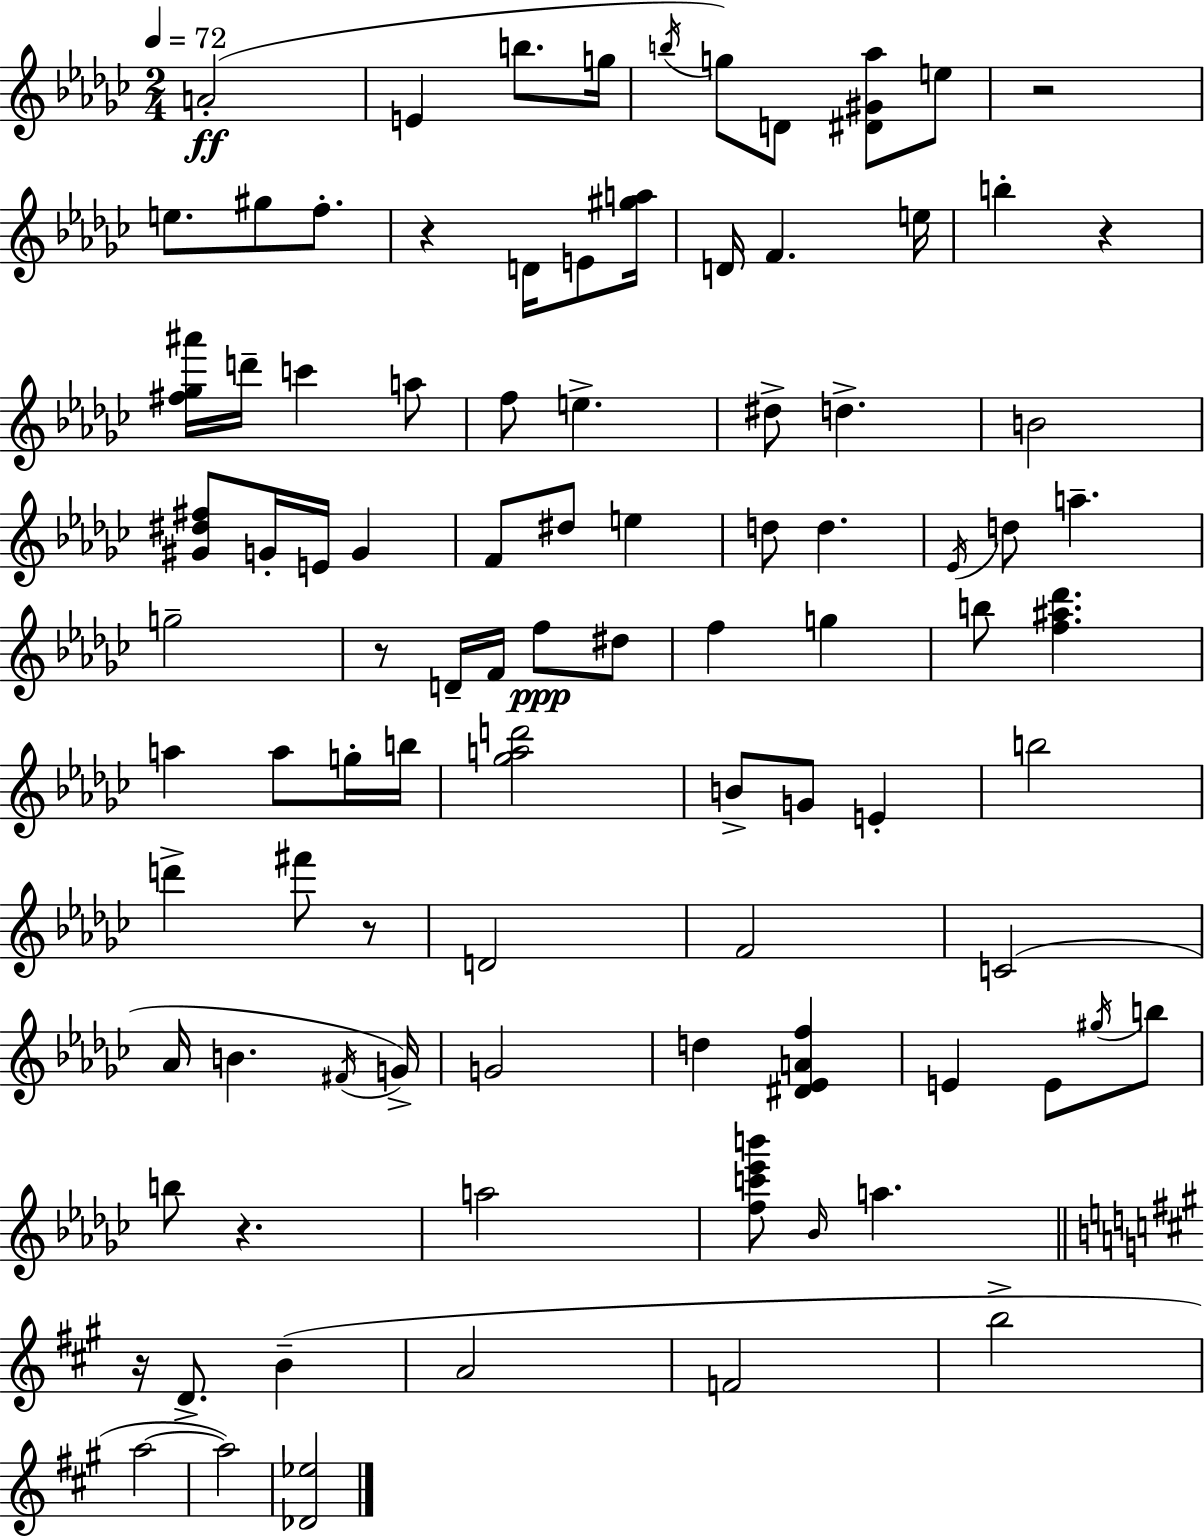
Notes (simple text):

A4/h E4/q B5/e. G5/s {B5/s} G5/e D4/e [D#4,G#4,Ab5]/e E5/e R/h E5/e. G#5/e F5/e. R/q D4/s E4/e [G#5,A5]/s D4/s F4/q. E5/s B5/q R/q [F#5,Gb5,A#6]/s D6/s C6/q A5/e F5/e E5/q. D#5/e D5/q. B4/h [G#4,D#5,F#5]/e G4/s E4/s G4/q F4/e D#5/e E5/q D5/e D5/q. {Eb4/s} D5/e A5/q. G5/h R/e D4/s F4/s F5/e D#5/e F5/q G5/q B5/e [F5,A#5,Db6]/q. A5/q A5/e G5/s B5/s [Gb5,A5,D6]/h B4/e G4/e E4/q B5/h D6/q F#6/e R/e D4/h F4/h C4/h Ab4/s B4/q. {F#4/s} G4/s G4/h D5/q [D#4,Eb4,A4,F5]/q E4/q E4/e {G#5/s} B5/e B5/e R/q. A5/h [F5,C6,Eb6,B6]/e {Bb4/s} A5/q. R/s D4/e. B4/q A4/h F4/h B5/h A5/h A5/h [Db4,Eb5]/h